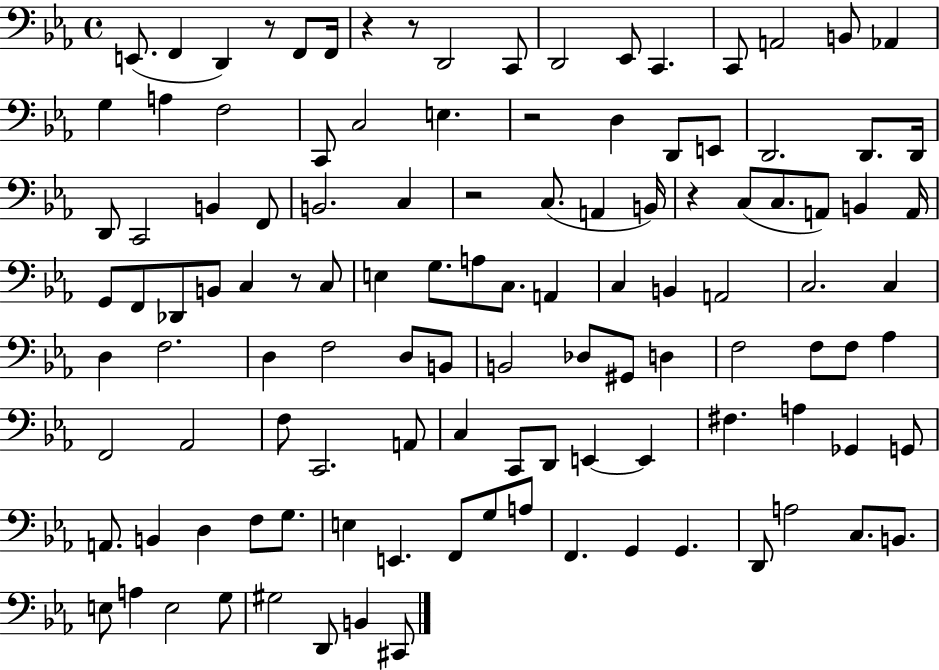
{
  \clef bass
  \time 4/4
  \defaultTimeSignature
  \key ees \major
  e,8.( f,4 d,4) r8 f,8 f,16 | r4 r8 d,2 c,8 | d,2 ees,8 c,4. | c,8 a,2 b,8 aes,4 | \break g4 a4 f2 | c,8 c2 e4. | r2 d4 d,8 e,8 | d,2. d,8. d,16 | \break d,8 c,2 b,4 f,8 | b,2. c4 | r2 c8.( a,4 b,16) | r4 c8( c8. a,8) b,4 a,16 | \break g,8 f,8 des,8 b,8 c4 r8 c8 | e4 g8. a8 c8. a,4 | c4 b,4 a,2 | c2. c4 | \break d4 f2. | d4 f2 d8 b,8 | b,2 des8 gis,8 d4 | f2 f8 f8 aes4 | \break f,2 aes,2 | f8 c,2. a,8 | c4 c,8 d,8 e,4~ e,4 | fis4. a4 ges,4 g,8 | \break a,8. b,4 d4 f8 g8. | e4 e,4. f,8 g8 a8 | f,4. g,4 g,4. | d,8 a2 c8. b,8. | \break e8 a4 e2 g8 | gis2 d,8 b,4 cis,8 | \bar "|."
}